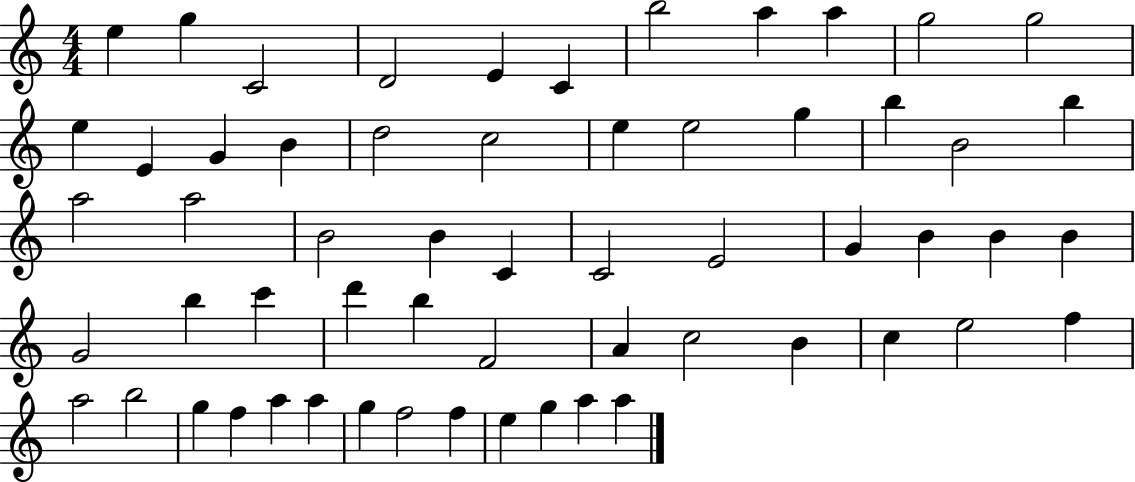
X:1
T:
M:4/4
L:1/8
K:C
e2 g2 C4 | D4 E2 C2 | b4 a2 a2 | g4 g4 |
e2 E2 G2 B2 | d4 c4 | e2 e4 g2 | b2 B4 b2 |
a4 a4 | B4 B2 C2 | C4 E4 | G2 B2 B2 B2 |
G4 b2 c'2 | d'2 b2 F4 | A2 c4 B2 | c2 e4 f2 |
a4 b4 | g2 f2 a2 a2 | g2 f4 f2 | e2 g2 a2 a2 |]